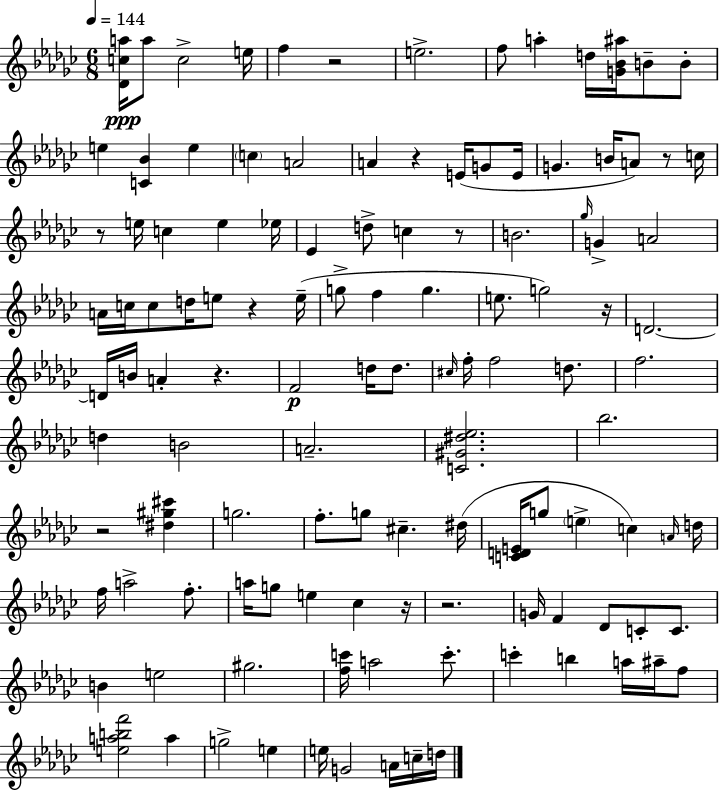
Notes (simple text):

[Db4,C5,A5]/s A5/e C5/h E5/s F5/q R/h E5/h. F5/e A5/q D5/s [G4,Bb4,A#5]/s B4/e B4/e E5/q [C4,Bb4]/q E5/q C5/q A4/h A4/q R/q E4/s G4/e E4/s G4/q. B4/s A4/e R/e C5/s R/e E5/s C5/q E5/q Eb5/s Eb4/q D5/e C5/q R/e B4/h. {Gb5/s} G4/q A4/h A4/s C5/s C5/e D5/s E5/e R/q E5/s G5/e F5/q G5/q. E5/e. G5/h R/s D4/h. D4/s B4/s A4/q R/q. F4/h D5/s D5/e. {C#5/s} F5/s F5/h D5/e. F5/h. D5/q B4/h A4/h. [C4,G#4,D#5,Eb5]/h. Bb5/h. R/h [D#5,G#5,C#6]/q G5/h. F5/e. G5/e C#5/q. D#5/s [C4,D4,E4]/s G5/e E5/q C5/q {A4/s} D5/s F5/s A5/h F5/e. A5/s G5/e E5/q Cb5/q R/s R/h. G4/s F4/q Db4/e C4/e C4/e. B4/q E5/h G#5/h. [F5,C6]/s A5/h C6/e. C6/q B5/q A5/s A#5/s F5/e [E5,A5,B5,F6]/h A5/q G5/h E5/q E5/s G4/h A4/s C5/s D5/s